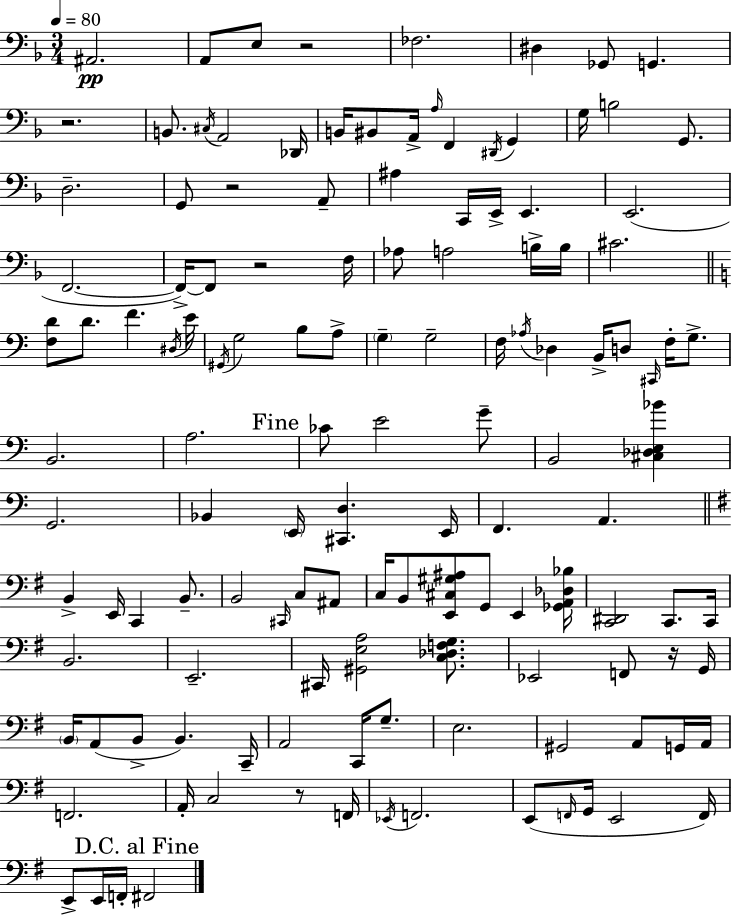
A#2/h. A2/e E3/e R/h Fb3/h. D#3/q Gb2/e G2/q. R/h. B2/e. {C#3/s} A2/h Db2/s B2/s B#2/e A2/s {A3/s} F2/q {D#2/s} G2/q G3/s B3/h G2/e. D3/h. G2/e R/h A2/e A#3/q C2/s E2/s E2/q. E2/h. F2/h. F2/s F2/e R/h F3/s Ab3/e A3/h B3/s B3/s C#4/h. [F3,D4]/e D4/e. F4/q. {D#3/s} E4/s {G#2/s} G3/h B3/e A3/e G3/q G3/h F3/s {Ab3/s} Db3/q B2/s D3/e {C#2/s} F3/s G3/e. B2/h. A3/h. Cb4/e E4/h G4/e B2/h [C#3,Db3,E3,Bb4]/q G2/h. Bb2/q E2/s [C#2,D3]/q. E2/s F2/q. A2/q. B2/q E2/s C2/q B2/e. B2/h {C#2/s} C3/e A#2/e C3/s B2/e [E2,C#3,G#3,A#3]/e G2/e E2/q [Gb2,A2,Db3,Bb3]/s [C2,D#2]/h C2/e. C2/s B2/h. E2/h. C#2/s [G#2,E3,A3]/h [C3,Db3,F3,G3]/e. Eb2/h F2/e R/s G2/s B2/s A2/e B2/e B2/q. C2/s A2/h C2/s G3/e. E3/h. G#2/h A2/e G2/s A2/s F2/h. A2/s C3/h R/e F2/s {Eb2/s} F2/h. E2/e {F2/s} G2/s E2/h F2/s E2/e E2/s F2/s F#2/h